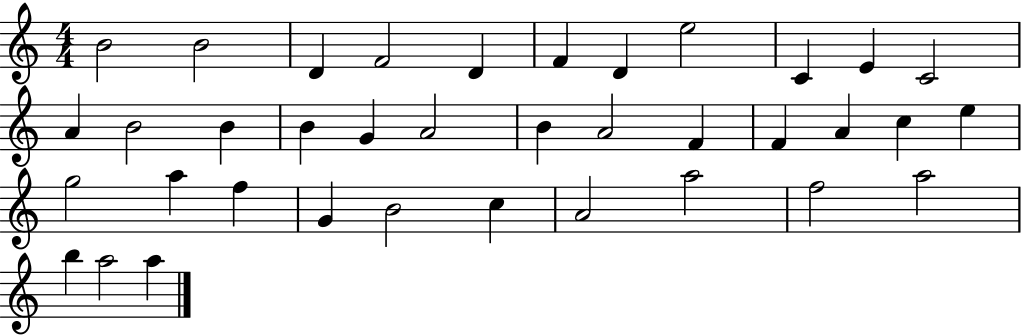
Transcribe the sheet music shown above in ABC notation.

X:1
T:
M:4/4
L:1/8
K:C
B4 B4 | D2 F4 D2 | F2 D2 e4 | C2 E2 C4 |
A2 B4 B2 | B2 G2 A4 | B2 A4 F2 | F2 A2 c2 e2 |
g4 a2 f2 | G2 B4 c2 | A4 a4 | f4 a4 |
b2 a4 a2 |]